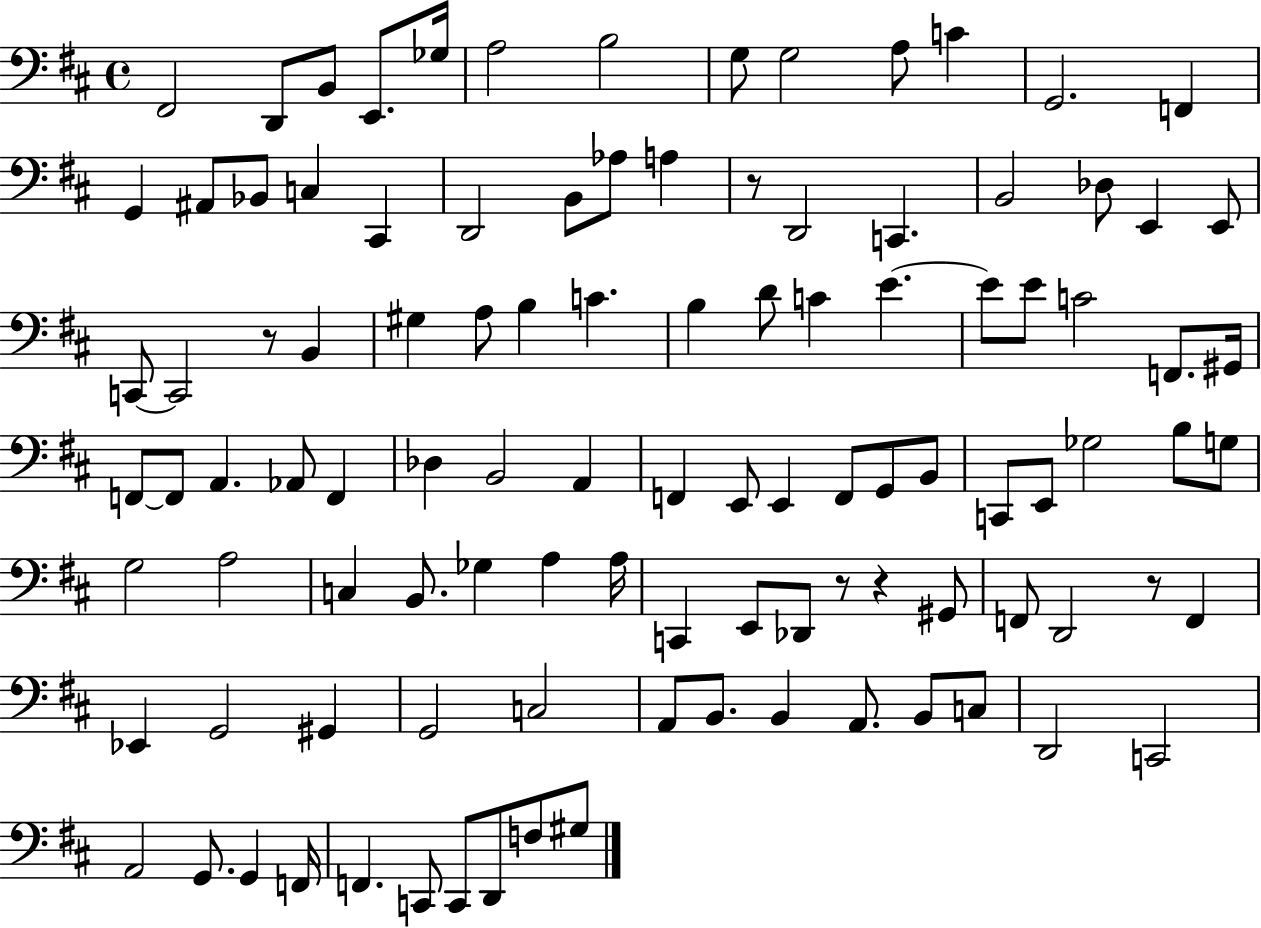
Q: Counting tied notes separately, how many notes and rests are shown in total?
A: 105